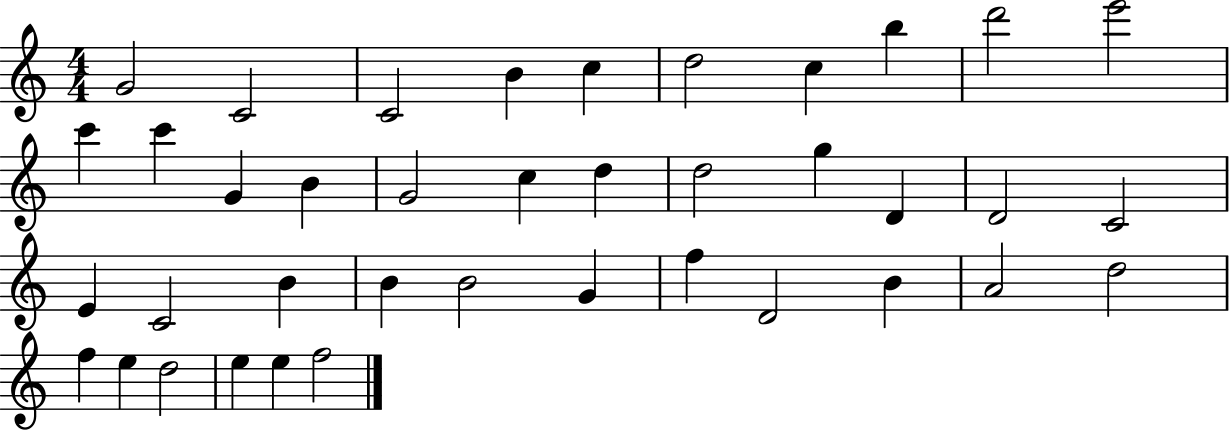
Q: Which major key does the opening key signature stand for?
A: C major